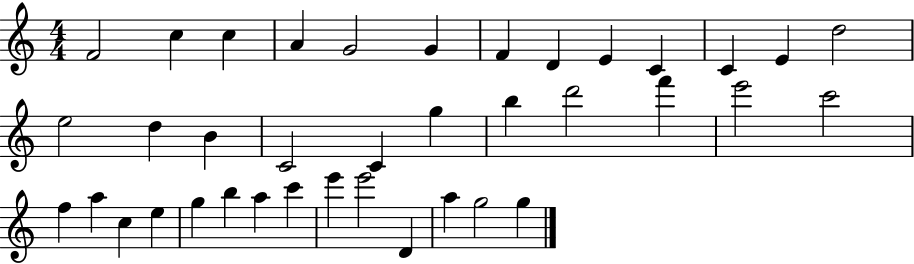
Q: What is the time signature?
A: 4/4